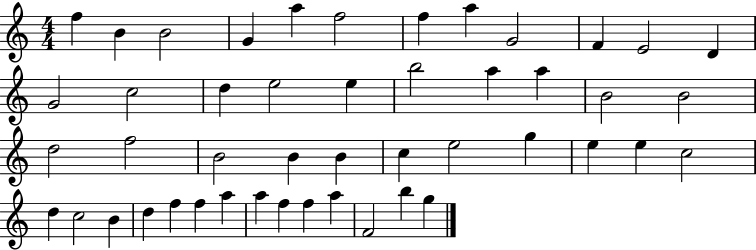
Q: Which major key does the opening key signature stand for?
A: C major